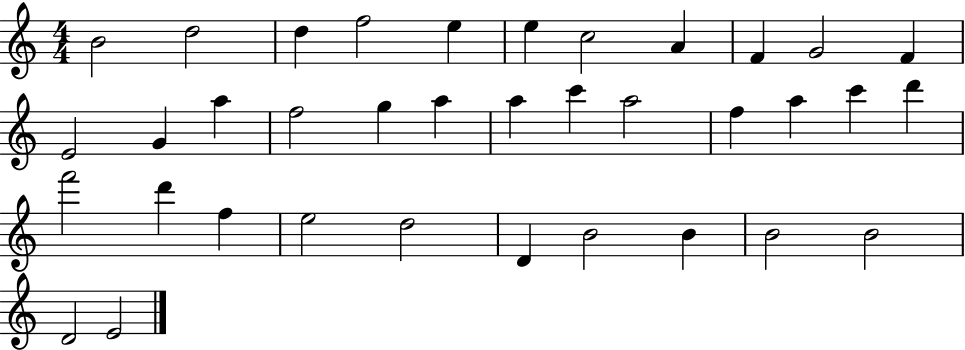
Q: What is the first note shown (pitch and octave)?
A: B4